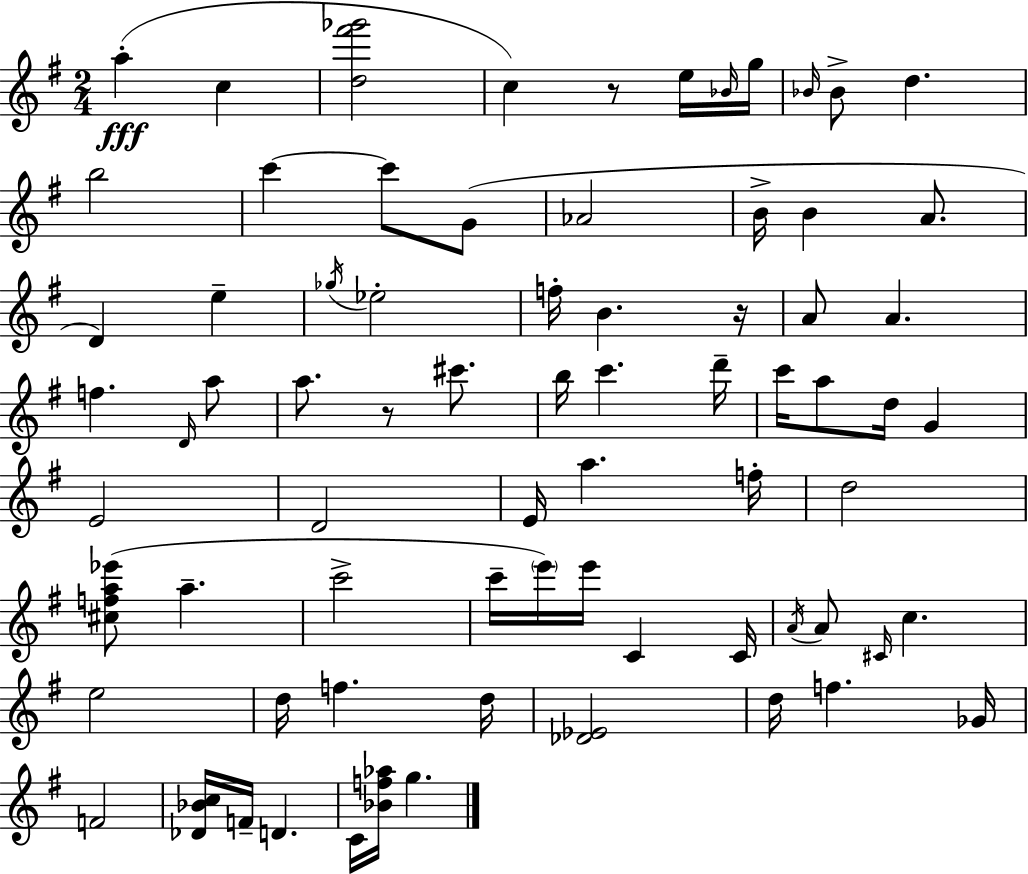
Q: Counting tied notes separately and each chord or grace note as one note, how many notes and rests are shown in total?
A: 74